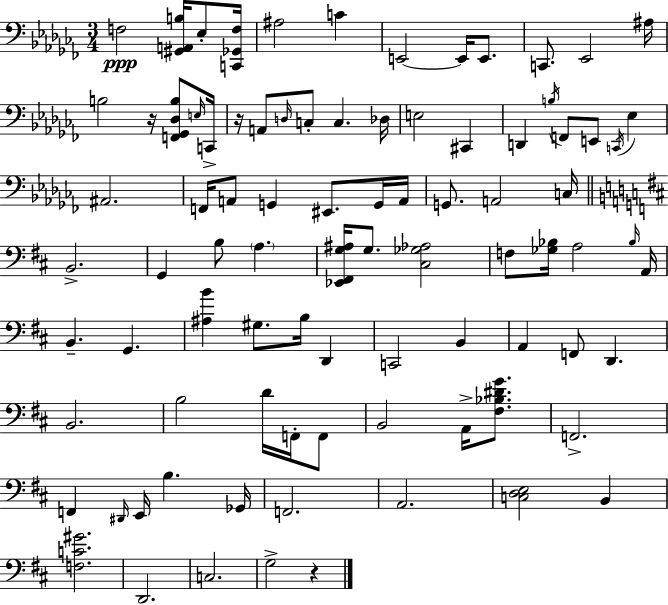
F3/h [G#2,A2,B3]/s Eb3/e [C2,Gb2,F3]/s A#3/h C4/q E2/h E2/s E2/e. C2/e. Eb2/h A#3/s B3/h R/s [F2,Gb2,Db3,B3]/e {E3/s} C2/s R/s A2/e {D3/s} C3/e C3/q. Db3/s E3/h C#2/q D2/q {B3/s} F2/e E2/e {C2/s} Eb3/q A#2/h. F2/s A2/e G2/q E#2/e. G2/s A2/s G2/e. A2/h C3/s B2/h. G2/q B3/e A3/q. [Eb2,F#2,G3,A#3]/s G3/e. [C#3,Gb3,Ab3]/h F3/e [Gb3,Bb3]/s A3/h {Bb3/s} A2/s B2/q. G2/q. [A#3,B4]/q G#3/e. B3/s D2/q C2/h B2/q A2/q F2/e D2/q. B2/h. B3/h D4/s F2/s F2/e B2/h A2/s [F#3,Bb3,D#4,G4]/e. F2/h. F2/q {D#2/s} E2/s B3/q. Gb2/s F2/h. A2/h. [C3,D3,E3]/h B2/q [F3,C4,G#4]/h. D2/h. C3/h. G3/h R/q